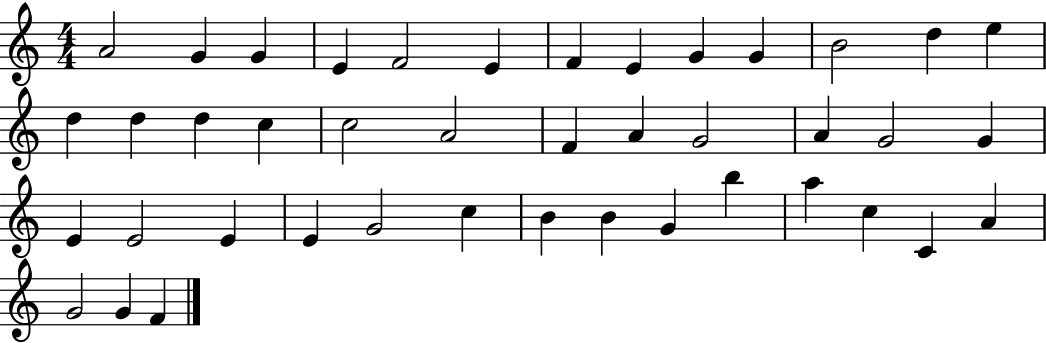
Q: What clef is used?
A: treble